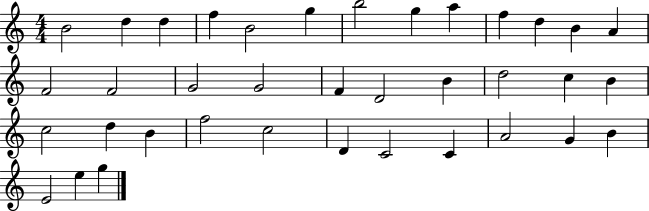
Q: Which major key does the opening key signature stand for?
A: C major